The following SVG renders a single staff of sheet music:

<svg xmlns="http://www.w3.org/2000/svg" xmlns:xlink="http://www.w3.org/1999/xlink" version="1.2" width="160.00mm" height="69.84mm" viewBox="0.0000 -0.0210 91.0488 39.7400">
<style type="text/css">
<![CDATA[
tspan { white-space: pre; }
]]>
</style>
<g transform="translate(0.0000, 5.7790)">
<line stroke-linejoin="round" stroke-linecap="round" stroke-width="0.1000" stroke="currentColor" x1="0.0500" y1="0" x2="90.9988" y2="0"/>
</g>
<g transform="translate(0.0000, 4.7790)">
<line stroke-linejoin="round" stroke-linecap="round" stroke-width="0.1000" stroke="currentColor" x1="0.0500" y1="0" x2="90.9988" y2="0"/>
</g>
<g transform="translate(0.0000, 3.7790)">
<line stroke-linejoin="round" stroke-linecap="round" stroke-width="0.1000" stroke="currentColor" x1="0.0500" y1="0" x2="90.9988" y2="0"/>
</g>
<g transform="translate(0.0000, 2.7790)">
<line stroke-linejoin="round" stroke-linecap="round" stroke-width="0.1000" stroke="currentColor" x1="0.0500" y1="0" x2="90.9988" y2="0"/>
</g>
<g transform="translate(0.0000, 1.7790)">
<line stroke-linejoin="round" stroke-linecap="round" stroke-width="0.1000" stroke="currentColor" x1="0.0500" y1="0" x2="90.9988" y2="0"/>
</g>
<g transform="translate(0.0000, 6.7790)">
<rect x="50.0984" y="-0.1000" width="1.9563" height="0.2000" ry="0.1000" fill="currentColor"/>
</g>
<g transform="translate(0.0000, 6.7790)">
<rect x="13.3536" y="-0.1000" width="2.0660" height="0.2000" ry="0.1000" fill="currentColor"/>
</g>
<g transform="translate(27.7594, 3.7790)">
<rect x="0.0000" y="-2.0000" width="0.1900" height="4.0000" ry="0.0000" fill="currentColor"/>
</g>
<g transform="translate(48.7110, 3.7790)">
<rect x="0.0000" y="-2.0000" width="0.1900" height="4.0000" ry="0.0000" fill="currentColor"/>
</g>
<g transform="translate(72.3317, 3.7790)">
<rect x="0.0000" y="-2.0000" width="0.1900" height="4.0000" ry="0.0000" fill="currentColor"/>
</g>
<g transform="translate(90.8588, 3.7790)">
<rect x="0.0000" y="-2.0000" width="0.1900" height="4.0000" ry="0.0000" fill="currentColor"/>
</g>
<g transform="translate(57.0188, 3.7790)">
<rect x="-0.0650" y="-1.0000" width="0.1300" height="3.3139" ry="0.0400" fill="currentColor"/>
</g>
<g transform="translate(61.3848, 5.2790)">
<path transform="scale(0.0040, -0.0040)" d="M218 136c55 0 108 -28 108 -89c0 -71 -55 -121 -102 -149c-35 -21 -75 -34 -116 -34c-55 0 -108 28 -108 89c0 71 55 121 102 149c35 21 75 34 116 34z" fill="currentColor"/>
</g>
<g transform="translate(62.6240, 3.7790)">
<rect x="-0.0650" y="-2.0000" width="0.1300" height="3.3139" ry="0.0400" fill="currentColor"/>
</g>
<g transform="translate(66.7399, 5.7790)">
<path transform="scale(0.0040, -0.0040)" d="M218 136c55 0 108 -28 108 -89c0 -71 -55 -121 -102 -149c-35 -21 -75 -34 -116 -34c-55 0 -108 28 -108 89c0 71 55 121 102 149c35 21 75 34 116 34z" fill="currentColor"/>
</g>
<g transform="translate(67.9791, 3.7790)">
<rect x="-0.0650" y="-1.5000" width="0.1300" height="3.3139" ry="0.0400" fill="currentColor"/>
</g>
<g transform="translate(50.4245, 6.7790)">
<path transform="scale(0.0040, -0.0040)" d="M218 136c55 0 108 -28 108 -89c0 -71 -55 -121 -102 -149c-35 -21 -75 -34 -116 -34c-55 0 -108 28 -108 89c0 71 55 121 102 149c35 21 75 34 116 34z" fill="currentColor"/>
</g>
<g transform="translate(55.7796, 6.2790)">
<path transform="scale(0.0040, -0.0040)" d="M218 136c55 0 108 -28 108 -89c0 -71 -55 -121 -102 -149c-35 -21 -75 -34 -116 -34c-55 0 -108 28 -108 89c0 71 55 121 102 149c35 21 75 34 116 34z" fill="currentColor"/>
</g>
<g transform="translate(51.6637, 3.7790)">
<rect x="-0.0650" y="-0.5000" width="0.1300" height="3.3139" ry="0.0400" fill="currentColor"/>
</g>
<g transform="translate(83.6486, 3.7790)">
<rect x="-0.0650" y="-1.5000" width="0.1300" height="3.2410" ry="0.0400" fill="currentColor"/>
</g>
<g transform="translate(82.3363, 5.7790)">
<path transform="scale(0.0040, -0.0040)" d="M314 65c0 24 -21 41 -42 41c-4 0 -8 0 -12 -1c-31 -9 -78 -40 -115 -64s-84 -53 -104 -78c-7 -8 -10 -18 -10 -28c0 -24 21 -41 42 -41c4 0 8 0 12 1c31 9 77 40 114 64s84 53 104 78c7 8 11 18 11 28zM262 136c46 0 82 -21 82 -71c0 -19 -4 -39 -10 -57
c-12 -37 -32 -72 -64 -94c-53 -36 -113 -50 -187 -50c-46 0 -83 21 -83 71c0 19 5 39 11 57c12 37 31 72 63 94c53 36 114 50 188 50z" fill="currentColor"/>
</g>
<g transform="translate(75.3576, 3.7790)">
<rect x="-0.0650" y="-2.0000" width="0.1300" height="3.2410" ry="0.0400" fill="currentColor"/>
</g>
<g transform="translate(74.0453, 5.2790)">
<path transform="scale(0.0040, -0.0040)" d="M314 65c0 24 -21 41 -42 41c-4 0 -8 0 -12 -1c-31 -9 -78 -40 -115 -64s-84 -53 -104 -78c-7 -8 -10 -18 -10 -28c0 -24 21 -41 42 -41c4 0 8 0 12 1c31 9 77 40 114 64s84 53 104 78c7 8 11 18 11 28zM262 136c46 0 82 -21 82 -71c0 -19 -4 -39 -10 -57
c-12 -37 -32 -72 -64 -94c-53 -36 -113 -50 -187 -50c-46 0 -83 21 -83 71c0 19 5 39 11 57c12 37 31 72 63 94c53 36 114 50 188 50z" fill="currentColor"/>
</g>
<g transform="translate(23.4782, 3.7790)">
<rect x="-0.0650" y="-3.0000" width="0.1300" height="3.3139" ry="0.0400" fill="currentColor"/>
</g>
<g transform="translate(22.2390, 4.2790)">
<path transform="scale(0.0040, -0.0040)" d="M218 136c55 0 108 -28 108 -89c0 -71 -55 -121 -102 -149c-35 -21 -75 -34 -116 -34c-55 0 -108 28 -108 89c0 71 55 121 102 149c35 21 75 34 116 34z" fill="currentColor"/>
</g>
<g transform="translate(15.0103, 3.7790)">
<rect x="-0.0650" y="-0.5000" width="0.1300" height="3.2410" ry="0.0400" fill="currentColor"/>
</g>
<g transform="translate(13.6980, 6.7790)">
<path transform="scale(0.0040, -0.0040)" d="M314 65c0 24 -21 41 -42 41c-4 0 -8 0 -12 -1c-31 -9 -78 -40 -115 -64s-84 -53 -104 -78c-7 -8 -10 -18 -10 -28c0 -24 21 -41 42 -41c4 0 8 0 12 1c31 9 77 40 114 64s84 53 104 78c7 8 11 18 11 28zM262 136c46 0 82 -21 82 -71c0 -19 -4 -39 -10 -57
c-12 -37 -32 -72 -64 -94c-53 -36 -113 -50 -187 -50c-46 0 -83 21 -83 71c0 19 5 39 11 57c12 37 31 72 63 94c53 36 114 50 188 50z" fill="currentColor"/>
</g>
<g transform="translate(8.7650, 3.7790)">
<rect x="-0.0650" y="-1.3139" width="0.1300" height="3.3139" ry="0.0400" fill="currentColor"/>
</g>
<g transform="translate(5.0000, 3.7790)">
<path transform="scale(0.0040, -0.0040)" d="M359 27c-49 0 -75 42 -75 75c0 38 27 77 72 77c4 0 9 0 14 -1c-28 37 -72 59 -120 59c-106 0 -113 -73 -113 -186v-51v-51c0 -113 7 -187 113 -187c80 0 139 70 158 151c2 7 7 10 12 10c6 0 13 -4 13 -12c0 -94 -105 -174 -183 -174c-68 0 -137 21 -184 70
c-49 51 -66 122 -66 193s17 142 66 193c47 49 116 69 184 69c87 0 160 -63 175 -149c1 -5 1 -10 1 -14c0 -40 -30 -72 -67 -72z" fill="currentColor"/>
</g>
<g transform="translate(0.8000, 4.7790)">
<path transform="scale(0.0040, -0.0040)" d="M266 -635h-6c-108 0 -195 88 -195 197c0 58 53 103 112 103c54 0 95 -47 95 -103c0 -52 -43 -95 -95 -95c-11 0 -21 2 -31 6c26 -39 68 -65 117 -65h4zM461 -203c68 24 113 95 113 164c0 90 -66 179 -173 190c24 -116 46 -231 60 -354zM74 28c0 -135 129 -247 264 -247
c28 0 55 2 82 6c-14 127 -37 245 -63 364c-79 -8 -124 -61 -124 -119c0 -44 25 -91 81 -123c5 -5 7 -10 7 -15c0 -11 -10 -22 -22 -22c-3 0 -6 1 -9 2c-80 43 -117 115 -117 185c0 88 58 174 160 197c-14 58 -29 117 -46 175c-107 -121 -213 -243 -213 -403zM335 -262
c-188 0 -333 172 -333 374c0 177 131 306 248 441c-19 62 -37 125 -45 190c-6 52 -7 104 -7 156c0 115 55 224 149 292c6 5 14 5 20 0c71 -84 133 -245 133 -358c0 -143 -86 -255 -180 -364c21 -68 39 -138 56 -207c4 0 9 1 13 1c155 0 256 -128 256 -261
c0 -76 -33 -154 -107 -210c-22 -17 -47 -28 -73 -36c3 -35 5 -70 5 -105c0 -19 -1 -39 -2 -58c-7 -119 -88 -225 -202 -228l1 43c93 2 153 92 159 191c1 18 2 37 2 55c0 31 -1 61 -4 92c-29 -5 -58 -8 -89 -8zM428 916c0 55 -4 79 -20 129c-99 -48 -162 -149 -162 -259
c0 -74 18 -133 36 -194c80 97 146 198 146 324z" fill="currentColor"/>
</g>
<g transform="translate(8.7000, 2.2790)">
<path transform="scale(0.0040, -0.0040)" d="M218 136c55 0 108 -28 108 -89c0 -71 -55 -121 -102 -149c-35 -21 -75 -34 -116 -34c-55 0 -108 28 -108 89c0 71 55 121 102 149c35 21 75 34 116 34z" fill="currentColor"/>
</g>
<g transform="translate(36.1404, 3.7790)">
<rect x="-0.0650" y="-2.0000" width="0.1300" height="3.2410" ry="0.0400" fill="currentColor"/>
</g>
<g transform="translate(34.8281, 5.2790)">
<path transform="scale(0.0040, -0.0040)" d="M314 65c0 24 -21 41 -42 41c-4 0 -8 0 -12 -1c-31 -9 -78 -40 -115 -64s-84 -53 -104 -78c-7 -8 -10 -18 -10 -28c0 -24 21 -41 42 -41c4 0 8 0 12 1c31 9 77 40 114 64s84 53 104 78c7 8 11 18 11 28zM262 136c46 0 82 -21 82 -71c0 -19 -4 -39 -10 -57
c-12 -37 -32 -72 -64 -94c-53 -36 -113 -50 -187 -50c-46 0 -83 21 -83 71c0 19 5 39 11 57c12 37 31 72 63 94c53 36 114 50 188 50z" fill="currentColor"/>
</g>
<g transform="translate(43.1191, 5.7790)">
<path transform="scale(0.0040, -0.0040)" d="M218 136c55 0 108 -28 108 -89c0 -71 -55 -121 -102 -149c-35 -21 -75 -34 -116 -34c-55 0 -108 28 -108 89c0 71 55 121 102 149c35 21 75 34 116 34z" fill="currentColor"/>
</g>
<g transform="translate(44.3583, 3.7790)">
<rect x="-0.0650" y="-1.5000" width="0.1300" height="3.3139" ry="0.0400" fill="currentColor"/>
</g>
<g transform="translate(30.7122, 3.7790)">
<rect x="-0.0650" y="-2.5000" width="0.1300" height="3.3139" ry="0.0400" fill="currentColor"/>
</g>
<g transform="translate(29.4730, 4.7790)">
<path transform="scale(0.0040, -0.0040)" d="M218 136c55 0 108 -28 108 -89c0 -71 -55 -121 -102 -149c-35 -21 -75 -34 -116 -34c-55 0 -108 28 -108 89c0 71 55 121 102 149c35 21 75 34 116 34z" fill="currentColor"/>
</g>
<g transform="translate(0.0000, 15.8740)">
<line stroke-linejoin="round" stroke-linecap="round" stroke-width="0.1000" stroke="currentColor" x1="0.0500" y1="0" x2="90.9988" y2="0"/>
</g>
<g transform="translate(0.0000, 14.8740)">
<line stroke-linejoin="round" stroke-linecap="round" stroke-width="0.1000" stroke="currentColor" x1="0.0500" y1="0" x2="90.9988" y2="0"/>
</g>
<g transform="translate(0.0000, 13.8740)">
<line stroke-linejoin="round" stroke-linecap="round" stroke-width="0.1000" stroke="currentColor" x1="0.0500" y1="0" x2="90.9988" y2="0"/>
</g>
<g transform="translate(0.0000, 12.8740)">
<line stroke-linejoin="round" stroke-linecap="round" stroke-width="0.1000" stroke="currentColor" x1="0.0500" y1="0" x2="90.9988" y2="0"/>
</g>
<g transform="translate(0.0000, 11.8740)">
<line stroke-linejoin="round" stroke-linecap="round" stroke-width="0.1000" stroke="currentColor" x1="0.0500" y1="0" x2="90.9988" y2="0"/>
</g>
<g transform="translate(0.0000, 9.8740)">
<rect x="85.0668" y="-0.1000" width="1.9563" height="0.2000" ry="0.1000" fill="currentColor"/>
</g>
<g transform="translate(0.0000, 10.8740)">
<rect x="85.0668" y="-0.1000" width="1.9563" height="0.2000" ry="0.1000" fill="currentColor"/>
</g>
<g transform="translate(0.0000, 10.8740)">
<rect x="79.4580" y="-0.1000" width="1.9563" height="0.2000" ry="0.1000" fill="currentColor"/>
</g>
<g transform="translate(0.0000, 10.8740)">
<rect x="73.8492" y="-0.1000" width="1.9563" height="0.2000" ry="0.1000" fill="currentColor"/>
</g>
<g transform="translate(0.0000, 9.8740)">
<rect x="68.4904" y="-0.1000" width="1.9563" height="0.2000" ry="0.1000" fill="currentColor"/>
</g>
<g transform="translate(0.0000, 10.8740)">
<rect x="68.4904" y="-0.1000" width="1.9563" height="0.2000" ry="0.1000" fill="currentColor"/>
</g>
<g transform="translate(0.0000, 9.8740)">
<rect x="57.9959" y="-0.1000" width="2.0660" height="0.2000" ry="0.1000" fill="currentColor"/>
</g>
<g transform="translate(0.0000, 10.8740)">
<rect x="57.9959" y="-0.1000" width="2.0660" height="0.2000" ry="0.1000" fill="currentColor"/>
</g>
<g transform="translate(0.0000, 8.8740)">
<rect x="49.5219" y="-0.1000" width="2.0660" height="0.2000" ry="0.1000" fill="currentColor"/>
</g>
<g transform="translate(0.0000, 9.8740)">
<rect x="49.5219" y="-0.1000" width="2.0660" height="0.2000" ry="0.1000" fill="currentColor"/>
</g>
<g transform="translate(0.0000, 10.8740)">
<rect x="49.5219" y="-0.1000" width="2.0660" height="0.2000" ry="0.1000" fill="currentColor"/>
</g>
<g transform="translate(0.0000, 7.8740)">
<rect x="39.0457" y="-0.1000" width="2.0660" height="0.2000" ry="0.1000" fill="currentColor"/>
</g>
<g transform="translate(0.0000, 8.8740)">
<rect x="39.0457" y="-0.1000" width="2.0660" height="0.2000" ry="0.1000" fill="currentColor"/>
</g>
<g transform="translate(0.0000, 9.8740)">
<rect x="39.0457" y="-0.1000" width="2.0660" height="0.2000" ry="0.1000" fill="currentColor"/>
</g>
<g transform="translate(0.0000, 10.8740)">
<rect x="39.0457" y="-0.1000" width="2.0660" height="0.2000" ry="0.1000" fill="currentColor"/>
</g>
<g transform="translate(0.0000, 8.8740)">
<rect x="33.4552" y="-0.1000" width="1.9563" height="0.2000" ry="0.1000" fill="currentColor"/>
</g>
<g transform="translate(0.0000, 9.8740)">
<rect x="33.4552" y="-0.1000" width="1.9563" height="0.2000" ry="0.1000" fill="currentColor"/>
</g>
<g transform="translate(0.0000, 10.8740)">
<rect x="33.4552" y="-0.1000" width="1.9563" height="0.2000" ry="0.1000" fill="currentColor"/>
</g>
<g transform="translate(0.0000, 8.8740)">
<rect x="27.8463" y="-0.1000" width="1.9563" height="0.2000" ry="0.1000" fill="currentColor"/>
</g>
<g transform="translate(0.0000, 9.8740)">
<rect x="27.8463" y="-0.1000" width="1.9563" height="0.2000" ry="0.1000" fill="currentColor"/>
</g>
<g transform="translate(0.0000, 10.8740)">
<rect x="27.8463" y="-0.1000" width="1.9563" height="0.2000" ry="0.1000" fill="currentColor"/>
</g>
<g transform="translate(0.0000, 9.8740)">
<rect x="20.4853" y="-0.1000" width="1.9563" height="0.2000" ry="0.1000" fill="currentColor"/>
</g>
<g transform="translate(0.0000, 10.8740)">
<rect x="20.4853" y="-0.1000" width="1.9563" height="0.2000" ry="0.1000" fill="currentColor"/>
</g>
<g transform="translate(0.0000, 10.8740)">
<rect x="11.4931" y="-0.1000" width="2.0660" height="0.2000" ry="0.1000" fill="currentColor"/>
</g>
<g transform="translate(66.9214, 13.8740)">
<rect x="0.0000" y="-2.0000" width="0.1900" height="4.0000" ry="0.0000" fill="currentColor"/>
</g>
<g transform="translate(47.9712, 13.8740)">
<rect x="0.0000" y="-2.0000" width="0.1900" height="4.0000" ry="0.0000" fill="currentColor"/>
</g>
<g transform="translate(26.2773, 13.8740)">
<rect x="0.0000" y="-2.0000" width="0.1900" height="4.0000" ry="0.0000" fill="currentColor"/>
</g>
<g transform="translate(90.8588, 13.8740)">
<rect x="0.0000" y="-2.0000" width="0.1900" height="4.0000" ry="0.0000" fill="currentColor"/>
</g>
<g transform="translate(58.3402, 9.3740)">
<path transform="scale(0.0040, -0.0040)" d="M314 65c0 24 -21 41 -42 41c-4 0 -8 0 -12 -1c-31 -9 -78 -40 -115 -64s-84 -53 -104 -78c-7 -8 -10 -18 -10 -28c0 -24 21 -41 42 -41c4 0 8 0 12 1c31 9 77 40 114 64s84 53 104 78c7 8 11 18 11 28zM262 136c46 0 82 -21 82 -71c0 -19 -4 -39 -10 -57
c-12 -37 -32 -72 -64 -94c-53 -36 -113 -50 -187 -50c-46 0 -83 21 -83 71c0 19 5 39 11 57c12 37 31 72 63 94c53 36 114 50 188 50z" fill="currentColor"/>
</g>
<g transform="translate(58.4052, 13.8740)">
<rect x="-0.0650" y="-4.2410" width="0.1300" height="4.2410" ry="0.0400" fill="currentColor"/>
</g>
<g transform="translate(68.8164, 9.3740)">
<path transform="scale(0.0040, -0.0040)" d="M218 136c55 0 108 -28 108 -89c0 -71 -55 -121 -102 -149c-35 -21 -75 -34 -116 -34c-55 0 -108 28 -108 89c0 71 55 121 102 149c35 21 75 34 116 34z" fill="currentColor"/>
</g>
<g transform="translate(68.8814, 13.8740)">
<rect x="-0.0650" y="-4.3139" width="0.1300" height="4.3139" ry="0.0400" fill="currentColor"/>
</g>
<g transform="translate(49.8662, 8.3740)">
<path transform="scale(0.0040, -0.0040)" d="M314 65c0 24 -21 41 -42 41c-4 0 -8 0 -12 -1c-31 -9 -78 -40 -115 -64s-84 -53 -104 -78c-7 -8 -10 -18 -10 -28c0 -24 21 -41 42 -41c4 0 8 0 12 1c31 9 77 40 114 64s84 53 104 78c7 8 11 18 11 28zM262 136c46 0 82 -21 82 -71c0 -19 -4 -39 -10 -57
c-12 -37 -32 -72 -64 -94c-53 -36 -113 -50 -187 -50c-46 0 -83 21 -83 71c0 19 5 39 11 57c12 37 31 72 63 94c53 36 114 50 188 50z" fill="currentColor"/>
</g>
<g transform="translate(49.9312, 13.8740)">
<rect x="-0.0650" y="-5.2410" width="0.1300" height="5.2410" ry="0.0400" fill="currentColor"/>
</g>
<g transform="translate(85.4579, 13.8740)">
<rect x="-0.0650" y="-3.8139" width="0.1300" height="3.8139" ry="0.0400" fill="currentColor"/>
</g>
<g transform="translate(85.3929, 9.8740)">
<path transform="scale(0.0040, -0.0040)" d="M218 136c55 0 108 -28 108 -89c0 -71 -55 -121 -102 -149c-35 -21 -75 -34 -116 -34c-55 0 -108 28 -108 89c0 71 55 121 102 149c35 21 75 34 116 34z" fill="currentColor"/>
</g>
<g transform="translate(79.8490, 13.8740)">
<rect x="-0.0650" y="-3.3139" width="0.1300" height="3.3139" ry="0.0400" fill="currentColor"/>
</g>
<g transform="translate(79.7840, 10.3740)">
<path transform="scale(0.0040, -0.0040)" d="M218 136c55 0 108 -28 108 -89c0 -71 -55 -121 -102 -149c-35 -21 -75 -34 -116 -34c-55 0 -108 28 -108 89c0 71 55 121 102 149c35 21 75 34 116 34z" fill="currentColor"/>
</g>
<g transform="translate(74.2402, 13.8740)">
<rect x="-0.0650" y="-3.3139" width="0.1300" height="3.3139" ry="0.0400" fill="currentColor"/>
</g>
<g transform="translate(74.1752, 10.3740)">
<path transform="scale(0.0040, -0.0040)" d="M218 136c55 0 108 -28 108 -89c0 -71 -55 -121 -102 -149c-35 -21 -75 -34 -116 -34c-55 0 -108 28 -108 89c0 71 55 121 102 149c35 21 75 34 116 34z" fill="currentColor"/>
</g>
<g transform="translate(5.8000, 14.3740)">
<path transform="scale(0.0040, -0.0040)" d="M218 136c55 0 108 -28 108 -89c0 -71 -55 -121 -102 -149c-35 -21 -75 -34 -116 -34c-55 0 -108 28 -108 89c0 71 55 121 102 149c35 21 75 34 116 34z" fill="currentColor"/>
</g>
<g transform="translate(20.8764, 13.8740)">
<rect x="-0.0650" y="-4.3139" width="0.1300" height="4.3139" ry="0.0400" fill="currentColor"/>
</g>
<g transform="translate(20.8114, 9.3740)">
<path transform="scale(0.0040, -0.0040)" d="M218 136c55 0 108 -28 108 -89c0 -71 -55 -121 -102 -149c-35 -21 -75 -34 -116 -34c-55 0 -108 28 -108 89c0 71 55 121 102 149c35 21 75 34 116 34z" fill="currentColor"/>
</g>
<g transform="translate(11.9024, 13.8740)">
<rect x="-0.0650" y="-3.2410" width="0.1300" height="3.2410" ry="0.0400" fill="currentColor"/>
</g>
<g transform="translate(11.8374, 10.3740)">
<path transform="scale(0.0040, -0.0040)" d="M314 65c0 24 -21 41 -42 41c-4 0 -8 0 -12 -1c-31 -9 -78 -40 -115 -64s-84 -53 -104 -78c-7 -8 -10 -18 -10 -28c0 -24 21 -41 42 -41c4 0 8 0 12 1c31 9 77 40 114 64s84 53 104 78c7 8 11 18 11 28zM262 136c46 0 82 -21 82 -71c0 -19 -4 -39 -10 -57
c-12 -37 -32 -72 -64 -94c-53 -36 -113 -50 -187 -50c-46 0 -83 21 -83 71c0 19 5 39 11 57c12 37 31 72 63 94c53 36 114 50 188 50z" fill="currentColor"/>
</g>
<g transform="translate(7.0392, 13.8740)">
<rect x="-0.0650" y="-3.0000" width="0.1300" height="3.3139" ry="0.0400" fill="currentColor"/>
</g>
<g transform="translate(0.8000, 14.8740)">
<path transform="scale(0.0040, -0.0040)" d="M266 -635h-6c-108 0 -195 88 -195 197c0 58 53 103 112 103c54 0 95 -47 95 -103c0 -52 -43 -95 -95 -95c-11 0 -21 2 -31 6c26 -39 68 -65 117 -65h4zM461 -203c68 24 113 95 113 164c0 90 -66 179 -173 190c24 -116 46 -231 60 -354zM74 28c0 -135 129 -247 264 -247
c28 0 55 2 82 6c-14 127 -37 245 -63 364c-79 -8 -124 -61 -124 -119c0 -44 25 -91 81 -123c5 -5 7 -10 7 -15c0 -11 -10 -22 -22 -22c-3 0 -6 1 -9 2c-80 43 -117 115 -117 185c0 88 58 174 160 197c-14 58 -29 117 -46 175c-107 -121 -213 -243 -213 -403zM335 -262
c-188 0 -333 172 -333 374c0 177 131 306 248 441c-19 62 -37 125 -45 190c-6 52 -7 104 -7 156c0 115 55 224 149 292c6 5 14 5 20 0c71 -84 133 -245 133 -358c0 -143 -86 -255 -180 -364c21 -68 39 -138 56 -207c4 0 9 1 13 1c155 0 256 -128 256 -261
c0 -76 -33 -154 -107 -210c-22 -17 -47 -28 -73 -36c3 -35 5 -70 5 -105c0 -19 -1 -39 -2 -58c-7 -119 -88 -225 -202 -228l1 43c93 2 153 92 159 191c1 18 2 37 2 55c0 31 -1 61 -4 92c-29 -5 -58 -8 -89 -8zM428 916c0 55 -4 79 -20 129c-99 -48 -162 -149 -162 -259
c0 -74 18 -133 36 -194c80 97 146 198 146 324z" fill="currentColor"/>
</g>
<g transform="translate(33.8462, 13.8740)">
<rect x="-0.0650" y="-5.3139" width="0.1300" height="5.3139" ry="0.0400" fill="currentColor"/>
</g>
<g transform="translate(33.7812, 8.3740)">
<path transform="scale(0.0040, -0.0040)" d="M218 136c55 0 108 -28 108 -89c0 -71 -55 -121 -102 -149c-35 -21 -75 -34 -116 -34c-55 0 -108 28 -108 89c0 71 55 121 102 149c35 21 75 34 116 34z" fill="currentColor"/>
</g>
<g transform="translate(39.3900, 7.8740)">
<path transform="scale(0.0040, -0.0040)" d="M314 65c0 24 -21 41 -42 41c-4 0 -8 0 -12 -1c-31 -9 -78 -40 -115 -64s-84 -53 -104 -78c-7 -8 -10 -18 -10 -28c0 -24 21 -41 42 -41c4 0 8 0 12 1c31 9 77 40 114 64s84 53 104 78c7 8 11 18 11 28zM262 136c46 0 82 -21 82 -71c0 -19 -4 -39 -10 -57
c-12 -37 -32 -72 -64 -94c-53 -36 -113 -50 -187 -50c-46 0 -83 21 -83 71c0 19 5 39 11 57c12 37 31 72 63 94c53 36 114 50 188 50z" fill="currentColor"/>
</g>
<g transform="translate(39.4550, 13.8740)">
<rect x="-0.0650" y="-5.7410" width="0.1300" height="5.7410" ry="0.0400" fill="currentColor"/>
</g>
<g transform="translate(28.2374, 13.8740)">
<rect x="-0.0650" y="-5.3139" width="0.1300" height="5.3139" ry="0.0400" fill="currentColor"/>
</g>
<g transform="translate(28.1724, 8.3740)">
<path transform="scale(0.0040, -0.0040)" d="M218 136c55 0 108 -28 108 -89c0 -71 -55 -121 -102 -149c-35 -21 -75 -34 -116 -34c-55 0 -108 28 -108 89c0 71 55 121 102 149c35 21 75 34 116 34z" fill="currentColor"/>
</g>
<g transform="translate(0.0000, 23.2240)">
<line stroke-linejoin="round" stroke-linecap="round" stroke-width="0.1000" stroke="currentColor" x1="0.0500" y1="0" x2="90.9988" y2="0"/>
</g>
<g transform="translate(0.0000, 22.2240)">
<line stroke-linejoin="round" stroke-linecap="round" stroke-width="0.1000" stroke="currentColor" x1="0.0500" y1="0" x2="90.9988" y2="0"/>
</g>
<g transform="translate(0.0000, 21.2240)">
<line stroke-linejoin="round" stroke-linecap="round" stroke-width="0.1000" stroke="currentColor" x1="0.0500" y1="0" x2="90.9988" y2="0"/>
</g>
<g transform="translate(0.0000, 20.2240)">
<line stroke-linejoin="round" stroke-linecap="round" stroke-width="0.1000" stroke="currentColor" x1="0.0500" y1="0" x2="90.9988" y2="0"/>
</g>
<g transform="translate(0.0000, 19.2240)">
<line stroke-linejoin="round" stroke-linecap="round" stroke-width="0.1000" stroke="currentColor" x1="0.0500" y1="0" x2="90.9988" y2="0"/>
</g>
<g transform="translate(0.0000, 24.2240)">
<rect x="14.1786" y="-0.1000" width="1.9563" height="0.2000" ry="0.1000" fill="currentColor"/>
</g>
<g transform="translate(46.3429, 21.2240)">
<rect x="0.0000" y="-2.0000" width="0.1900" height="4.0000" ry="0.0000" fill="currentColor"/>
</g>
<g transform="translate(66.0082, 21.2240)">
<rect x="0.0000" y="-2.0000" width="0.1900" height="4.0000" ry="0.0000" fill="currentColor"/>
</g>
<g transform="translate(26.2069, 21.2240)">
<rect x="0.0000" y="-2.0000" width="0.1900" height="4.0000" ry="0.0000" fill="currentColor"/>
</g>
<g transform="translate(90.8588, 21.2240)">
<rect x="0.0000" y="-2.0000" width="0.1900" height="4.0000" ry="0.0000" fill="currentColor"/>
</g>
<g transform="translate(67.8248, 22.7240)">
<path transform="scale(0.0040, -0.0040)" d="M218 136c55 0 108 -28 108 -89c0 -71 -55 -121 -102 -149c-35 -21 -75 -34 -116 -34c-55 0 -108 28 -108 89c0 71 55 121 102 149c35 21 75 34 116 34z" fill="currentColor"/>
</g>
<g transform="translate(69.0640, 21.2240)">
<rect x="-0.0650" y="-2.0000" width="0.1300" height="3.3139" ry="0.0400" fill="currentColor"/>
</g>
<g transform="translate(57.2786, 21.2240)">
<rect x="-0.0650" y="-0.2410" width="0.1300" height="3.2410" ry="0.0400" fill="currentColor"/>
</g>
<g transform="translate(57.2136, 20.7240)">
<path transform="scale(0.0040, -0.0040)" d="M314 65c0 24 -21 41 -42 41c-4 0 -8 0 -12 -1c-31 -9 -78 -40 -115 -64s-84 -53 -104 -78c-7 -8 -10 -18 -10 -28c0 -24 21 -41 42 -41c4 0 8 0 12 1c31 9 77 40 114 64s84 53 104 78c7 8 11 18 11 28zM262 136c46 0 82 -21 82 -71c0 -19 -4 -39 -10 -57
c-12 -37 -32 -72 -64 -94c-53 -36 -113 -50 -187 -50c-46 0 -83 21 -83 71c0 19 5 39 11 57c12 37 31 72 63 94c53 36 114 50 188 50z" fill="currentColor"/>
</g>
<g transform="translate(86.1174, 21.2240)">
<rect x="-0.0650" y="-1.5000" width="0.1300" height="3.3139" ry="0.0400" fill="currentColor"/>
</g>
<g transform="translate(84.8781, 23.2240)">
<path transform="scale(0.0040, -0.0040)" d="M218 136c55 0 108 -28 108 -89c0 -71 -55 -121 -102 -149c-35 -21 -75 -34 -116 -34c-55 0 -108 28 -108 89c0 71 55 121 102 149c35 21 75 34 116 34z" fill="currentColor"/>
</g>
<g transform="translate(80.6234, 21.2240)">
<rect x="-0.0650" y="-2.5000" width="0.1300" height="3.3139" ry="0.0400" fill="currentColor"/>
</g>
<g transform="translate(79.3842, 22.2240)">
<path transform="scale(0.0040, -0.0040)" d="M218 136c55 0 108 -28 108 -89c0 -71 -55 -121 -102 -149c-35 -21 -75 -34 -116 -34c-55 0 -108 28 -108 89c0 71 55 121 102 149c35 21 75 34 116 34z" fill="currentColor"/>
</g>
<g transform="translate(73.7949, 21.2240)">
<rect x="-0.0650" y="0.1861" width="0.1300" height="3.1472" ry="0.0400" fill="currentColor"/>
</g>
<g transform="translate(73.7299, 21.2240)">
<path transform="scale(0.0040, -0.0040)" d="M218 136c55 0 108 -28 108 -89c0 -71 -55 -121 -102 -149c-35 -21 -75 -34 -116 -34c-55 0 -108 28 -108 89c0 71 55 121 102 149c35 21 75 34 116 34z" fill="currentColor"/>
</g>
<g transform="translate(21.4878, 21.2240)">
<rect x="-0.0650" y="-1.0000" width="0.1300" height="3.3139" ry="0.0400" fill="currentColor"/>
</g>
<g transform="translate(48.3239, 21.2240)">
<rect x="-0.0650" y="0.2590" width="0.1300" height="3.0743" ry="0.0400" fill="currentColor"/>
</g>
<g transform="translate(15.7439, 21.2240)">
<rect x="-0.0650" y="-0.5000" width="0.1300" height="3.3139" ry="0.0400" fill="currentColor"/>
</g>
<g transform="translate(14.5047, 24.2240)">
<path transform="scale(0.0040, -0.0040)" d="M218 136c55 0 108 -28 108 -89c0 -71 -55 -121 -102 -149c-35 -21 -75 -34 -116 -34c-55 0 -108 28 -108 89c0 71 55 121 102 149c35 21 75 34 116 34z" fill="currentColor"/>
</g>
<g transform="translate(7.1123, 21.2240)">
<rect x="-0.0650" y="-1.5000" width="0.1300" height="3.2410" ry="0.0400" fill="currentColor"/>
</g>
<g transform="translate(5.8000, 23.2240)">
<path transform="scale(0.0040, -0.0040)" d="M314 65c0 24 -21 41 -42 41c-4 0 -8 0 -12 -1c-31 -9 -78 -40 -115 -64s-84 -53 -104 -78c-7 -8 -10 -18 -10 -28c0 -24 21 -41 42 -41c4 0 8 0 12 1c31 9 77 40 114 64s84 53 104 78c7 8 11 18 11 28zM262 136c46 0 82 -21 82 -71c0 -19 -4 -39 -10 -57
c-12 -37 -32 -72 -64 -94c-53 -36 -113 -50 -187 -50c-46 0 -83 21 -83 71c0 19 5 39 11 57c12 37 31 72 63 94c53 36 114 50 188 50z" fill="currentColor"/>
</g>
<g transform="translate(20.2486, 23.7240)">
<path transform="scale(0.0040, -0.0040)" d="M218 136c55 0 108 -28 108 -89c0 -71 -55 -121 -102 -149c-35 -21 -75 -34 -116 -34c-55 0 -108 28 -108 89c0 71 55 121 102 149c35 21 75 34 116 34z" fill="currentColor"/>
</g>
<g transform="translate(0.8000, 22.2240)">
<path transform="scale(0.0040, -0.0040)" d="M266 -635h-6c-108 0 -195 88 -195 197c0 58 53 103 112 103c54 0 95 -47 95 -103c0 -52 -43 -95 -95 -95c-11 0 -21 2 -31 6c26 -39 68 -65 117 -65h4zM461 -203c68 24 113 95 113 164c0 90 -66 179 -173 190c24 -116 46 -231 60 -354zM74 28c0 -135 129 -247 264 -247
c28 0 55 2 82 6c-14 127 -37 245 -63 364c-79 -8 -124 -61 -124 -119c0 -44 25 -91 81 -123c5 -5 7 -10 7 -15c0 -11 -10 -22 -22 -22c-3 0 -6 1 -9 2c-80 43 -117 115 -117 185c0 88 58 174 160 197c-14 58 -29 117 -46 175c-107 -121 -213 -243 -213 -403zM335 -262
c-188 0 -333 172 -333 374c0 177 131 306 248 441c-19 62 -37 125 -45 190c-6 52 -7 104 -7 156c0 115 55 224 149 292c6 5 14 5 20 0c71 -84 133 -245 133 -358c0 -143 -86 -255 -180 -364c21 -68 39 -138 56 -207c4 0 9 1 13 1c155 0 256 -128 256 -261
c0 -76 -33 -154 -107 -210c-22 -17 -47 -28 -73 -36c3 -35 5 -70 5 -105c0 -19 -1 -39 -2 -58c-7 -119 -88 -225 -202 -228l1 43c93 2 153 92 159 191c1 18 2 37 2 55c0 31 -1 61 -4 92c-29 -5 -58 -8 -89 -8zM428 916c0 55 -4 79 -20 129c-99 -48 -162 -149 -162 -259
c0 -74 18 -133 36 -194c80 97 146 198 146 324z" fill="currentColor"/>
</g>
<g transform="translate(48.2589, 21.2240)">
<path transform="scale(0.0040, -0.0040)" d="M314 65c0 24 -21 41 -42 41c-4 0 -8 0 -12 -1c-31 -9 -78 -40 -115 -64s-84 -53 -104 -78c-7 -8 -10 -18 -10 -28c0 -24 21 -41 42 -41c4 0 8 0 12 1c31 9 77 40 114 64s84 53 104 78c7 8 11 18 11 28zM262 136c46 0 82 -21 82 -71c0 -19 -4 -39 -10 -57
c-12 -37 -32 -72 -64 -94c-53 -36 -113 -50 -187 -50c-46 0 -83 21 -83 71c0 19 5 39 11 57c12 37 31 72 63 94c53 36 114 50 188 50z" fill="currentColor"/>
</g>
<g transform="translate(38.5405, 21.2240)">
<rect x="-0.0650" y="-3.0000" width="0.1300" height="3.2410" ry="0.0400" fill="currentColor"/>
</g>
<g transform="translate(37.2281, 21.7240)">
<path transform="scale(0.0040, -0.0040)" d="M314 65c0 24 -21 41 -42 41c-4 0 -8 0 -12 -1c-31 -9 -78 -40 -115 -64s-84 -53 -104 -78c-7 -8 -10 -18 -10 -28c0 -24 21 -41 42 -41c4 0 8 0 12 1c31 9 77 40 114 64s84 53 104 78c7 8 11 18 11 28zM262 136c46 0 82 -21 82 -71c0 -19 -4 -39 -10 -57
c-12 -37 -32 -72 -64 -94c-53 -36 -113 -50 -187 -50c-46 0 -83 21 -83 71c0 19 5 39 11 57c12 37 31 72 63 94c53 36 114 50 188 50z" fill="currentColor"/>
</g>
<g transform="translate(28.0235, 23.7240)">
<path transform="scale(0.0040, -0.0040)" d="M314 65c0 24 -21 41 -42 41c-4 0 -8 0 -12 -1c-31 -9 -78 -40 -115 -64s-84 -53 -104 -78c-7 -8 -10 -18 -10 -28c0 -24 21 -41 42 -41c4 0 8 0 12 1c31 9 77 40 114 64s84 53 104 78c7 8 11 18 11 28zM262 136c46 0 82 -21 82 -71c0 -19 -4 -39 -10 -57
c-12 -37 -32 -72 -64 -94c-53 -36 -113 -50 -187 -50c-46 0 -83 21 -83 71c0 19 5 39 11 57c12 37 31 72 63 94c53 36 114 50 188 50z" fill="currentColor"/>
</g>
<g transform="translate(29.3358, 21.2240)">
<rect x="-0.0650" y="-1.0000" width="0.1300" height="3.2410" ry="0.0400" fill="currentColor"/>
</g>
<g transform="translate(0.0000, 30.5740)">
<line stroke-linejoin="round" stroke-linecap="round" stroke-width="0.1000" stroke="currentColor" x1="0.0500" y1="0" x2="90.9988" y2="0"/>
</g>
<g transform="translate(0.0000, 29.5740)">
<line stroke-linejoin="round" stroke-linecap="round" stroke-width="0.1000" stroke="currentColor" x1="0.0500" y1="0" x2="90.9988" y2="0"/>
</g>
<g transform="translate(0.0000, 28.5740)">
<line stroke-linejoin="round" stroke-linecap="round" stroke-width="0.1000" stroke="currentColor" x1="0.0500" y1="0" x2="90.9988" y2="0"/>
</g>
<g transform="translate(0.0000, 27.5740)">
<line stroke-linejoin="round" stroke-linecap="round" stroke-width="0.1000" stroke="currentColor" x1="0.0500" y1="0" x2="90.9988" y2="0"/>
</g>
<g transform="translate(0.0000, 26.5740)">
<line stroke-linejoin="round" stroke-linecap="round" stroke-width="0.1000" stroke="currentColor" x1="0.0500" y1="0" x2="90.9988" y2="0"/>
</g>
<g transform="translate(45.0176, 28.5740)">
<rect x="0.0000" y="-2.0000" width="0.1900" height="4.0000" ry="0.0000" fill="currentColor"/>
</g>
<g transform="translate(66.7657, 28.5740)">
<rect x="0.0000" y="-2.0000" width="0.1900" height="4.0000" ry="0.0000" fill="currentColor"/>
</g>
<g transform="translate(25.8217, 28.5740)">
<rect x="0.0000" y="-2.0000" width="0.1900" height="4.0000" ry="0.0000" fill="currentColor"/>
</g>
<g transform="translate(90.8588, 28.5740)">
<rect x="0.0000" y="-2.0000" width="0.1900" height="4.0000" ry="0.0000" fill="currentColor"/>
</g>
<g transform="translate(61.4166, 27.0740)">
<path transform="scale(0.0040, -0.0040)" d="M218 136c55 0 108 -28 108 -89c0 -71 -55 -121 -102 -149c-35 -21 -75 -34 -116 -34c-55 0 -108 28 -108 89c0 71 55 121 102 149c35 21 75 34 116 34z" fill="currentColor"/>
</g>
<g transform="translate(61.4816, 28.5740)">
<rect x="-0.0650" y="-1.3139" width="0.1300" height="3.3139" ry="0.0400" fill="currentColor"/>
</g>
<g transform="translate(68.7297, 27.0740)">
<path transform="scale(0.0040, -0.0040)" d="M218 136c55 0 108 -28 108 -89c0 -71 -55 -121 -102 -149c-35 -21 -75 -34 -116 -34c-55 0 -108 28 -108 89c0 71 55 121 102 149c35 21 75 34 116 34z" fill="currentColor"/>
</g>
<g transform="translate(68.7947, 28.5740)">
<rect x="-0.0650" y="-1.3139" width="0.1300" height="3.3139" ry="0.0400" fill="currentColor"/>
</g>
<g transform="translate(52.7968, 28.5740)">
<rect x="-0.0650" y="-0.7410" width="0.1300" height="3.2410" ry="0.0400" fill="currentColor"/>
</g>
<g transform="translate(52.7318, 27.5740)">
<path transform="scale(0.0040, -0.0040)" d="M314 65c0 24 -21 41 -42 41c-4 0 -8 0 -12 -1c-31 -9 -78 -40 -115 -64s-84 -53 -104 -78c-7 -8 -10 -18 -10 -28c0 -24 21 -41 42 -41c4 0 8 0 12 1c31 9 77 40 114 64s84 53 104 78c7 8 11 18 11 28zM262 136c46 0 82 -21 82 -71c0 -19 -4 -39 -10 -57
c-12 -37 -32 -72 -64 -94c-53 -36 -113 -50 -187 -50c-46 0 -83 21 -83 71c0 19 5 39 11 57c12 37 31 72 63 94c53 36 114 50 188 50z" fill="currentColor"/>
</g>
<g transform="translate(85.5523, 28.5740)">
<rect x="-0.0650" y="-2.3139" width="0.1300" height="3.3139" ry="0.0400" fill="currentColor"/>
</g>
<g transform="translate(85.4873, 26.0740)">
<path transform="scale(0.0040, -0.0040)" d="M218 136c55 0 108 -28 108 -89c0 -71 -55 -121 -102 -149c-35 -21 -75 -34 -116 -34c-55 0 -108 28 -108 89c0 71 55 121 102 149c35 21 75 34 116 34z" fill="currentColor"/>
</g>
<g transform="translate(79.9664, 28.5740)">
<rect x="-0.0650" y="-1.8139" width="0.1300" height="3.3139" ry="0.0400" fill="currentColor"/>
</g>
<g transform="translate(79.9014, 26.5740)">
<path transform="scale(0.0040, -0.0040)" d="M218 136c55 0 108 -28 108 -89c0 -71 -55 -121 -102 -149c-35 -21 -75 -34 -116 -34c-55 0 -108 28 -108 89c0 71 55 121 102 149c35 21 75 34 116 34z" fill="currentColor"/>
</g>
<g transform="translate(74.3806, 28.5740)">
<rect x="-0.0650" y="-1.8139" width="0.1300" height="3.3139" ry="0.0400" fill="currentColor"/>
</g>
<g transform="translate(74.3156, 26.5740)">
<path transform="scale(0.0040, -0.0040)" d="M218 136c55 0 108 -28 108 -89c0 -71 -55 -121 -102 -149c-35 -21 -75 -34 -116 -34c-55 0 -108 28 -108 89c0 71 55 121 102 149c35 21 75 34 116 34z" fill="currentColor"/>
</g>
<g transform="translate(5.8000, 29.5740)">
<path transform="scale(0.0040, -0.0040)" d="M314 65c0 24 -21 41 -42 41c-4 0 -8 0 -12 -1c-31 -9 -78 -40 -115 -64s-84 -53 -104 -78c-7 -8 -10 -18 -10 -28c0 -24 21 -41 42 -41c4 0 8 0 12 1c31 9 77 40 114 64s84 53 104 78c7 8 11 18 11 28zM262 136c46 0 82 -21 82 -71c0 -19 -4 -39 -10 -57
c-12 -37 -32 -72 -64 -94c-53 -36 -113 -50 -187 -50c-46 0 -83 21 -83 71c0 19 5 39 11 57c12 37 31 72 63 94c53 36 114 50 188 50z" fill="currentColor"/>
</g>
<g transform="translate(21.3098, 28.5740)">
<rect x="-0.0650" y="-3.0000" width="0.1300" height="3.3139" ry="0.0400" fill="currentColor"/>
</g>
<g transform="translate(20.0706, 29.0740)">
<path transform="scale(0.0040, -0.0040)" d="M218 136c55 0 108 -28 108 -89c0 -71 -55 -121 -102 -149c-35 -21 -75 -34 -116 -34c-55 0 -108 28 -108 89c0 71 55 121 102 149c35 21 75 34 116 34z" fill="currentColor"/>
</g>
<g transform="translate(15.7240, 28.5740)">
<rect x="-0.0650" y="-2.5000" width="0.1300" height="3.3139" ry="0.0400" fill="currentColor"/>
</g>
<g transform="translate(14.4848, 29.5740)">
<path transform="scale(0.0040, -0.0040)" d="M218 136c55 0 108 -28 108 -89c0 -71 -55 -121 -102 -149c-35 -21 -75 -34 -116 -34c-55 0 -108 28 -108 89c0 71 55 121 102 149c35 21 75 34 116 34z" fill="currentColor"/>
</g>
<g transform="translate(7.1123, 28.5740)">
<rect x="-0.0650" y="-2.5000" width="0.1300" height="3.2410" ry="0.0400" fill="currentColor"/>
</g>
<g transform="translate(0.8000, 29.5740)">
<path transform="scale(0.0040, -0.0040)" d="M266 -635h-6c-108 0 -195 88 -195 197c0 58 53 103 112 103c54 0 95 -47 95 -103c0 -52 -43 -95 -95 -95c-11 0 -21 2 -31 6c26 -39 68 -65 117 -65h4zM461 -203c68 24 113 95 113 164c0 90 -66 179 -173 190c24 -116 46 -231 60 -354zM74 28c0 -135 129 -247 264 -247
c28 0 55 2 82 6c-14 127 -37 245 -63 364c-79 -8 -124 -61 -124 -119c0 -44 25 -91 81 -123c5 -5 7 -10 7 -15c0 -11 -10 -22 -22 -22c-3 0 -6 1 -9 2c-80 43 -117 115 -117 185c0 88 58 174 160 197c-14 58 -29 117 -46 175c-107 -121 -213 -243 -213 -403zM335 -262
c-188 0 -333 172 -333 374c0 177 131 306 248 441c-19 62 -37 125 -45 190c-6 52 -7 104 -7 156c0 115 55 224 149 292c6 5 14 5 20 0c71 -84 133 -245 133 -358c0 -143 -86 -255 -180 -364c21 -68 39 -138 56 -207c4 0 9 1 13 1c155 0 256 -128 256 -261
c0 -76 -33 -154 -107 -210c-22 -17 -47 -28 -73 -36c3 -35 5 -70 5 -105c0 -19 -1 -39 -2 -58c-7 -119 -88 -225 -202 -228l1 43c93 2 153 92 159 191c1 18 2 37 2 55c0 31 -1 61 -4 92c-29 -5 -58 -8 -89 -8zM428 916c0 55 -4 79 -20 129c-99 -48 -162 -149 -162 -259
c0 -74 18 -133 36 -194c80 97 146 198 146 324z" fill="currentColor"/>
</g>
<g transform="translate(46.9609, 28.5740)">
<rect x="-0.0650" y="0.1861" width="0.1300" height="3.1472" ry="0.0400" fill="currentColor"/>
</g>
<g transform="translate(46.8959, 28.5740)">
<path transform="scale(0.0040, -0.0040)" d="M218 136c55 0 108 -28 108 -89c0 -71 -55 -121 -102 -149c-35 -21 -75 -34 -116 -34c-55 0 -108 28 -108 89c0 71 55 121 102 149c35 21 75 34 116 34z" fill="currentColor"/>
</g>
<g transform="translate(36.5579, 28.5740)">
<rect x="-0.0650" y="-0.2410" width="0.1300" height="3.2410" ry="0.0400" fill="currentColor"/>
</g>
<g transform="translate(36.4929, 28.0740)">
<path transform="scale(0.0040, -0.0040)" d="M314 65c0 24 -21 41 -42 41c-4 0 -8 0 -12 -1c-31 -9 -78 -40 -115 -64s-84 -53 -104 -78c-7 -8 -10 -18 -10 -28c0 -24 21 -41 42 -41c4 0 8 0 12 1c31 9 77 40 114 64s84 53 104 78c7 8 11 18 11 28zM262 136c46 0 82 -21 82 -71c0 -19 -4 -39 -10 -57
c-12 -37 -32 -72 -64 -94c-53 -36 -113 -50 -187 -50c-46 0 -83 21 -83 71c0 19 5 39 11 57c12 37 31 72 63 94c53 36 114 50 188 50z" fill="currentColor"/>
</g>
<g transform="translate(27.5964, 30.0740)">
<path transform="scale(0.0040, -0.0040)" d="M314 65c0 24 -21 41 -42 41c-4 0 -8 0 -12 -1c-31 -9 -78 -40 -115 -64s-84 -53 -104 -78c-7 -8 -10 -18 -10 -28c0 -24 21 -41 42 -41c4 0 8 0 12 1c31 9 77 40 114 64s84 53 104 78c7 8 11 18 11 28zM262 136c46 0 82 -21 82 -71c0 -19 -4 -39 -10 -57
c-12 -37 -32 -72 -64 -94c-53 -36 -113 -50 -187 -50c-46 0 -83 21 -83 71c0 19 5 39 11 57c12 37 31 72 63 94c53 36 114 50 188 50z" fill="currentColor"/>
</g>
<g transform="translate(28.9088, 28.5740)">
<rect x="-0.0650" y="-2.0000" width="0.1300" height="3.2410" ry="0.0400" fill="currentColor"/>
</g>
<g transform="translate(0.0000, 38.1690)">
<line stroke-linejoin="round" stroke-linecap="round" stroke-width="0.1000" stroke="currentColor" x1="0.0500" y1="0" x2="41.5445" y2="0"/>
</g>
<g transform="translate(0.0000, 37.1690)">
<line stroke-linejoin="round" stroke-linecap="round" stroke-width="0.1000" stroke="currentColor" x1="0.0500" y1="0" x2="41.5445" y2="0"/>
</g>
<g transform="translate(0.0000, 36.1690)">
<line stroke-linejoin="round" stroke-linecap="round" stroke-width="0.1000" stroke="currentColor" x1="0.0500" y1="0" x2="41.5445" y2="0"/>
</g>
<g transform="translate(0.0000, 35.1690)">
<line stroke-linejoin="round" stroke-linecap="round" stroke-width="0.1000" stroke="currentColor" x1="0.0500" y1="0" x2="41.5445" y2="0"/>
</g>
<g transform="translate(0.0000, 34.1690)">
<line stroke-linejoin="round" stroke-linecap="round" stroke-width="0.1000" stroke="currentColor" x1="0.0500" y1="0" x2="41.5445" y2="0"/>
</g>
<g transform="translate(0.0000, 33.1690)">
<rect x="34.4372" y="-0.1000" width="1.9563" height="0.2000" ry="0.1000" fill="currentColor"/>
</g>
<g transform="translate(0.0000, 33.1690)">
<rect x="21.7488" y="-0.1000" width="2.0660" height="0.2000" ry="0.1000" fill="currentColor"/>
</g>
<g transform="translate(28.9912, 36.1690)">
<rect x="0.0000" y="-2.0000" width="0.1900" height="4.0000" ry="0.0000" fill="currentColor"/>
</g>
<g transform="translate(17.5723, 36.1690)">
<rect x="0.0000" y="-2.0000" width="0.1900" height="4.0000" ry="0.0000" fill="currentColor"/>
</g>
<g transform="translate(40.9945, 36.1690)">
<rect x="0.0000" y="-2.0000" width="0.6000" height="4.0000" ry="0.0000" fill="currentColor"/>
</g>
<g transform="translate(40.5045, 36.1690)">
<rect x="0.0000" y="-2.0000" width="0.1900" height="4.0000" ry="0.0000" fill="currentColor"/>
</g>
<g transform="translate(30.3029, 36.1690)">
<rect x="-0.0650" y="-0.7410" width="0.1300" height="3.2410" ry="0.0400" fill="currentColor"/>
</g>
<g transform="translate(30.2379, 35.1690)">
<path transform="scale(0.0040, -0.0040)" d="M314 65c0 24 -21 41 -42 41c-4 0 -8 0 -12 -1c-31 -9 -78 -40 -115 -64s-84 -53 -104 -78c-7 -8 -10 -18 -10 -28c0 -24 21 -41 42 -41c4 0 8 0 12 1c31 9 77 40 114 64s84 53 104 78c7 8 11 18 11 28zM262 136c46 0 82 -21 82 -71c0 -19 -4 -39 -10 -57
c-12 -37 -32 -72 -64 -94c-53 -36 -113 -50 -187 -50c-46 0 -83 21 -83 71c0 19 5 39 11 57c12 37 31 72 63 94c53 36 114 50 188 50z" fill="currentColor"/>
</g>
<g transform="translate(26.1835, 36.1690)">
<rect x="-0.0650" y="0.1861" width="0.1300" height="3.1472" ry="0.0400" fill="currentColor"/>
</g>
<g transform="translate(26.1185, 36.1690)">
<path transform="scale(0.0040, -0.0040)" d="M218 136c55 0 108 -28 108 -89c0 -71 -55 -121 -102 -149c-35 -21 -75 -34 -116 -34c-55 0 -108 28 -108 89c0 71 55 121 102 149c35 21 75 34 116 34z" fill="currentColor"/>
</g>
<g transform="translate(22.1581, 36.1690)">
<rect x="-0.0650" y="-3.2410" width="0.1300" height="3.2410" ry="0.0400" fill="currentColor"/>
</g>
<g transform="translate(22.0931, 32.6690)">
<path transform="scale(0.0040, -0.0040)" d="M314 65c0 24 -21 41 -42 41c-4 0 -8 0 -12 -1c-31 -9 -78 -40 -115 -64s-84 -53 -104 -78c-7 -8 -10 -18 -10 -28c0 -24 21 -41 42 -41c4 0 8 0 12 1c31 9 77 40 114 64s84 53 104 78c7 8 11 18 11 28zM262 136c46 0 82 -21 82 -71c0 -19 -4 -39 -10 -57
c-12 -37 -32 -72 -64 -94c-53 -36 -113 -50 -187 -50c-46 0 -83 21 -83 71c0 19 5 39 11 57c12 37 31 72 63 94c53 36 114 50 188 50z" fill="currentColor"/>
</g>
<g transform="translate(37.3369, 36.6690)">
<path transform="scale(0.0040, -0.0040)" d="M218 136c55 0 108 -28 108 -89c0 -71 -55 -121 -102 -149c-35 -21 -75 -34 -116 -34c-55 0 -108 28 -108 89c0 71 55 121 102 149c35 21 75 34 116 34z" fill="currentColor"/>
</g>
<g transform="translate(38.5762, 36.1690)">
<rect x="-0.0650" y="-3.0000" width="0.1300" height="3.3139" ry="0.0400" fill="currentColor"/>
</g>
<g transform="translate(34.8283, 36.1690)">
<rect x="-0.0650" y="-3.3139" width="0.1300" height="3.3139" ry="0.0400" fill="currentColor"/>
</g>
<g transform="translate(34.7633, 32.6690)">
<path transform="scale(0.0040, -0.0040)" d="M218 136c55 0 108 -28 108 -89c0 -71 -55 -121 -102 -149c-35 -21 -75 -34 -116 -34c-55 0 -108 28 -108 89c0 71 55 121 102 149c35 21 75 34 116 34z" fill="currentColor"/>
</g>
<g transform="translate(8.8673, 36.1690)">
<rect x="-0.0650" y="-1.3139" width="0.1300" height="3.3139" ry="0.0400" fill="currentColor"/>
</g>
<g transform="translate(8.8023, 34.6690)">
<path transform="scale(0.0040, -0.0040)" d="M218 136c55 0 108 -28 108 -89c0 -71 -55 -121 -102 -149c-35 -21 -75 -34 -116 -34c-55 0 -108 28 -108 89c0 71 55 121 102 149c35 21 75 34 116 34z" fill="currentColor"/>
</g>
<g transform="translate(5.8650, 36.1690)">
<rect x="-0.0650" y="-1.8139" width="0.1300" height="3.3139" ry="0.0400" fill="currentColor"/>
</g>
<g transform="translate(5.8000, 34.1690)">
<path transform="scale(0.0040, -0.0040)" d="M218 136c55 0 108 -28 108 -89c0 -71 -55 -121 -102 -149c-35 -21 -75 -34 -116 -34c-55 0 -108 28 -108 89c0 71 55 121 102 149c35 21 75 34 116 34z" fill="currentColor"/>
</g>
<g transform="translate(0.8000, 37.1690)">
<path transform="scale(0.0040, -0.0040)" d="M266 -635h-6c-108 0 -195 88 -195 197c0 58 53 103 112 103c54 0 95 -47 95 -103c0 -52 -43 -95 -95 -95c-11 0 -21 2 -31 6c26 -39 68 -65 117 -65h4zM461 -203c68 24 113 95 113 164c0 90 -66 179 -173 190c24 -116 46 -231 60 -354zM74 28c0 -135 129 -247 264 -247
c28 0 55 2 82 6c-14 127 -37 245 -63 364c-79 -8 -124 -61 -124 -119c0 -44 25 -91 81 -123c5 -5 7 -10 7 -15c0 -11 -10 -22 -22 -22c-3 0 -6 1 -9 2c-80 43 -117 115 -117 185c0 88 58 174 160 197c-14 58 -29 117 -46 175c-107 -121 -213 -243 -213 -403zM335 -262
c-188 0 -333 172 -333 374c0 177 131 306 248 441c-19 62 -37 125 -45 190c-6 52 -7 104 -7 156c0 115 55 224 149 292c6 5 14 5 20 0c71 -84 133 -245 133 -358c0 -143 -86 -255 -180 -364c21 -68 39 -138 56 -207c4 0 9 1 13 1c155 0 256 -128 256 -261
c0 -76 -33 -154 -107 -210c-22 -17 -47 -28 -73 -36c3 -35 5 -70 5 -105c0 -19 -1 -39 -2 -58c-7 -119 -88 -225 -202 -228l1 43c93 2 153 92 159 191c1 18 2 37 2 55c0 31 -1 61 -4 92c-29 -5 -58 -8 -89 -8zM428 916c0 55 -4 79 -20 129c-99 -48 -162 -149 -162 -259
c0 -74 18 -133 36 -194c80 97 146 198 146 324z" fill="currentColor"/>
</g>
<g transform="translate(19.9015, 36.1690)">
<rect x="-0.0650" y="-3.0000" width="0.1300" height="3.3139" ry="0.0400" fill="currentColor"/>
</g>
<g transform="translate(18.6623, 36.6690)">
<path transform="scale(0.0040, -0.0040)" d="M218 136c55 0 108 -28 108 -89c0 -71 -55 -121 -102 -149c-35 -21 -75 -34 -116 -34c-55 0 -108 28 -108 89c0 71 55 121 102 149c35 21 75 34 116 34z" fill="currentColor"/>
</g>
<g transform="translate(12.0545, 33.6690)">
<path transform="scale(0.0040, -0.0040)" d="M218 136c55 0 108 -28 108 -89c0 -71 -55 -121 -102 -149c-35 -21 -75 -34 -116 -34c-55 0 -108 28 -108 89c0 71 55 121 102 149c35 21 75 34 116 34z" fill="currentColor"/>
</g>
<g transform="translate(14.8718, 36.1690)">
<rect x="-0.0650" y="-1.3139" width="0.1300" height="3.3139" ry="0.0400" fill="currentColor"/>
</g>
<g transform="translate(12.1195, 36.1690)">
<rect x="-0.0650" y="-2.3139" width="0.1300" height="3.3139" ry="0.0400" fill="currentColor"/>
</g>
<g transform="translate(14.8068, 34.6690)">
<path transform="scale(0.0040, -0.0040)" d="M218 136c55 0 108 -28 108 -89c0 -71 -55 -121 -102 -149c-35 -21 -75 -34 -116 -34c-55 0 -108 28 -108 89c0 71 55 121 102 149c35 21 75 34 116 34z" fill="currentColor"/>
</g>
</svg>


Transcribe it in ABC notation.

X:1
T:
M:C
L:1/8
K:C
e2 C4 A2 | G2 F4 E2 | C2 D2 F2 E2 | F4 E4 |
A2 b4 d'2 | f'2 f'2 g'4 | f'4 d'4 | d'2 b2 b2 c'2 |
E4 C2 D2 | D4 A4 | B4 c4 | F2 B2 G2 E2 |
G4 G2 A2 | F4 c4 | B2 d4 e2 | e2 f2 f2 g2 |
f2 e2 g2 e2 | A2 b4 B2 | d4 b2 A2 |]